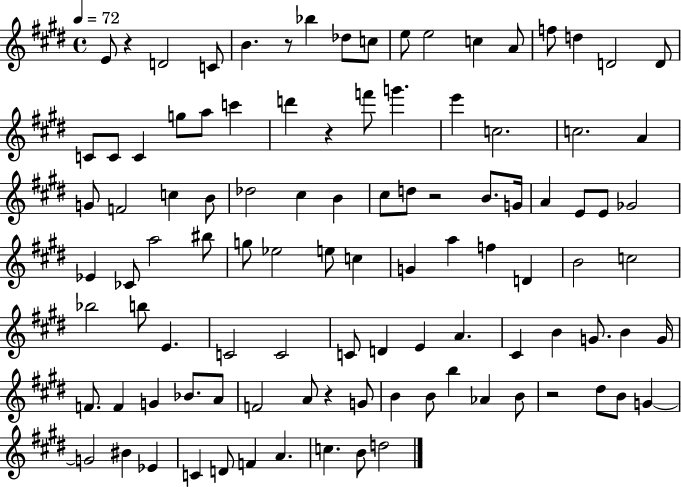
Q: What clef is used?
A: treble